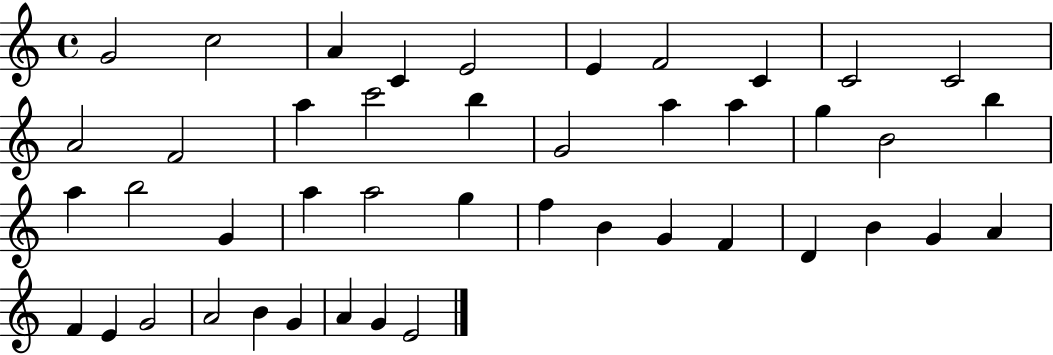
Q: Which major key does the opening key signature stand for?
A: C major